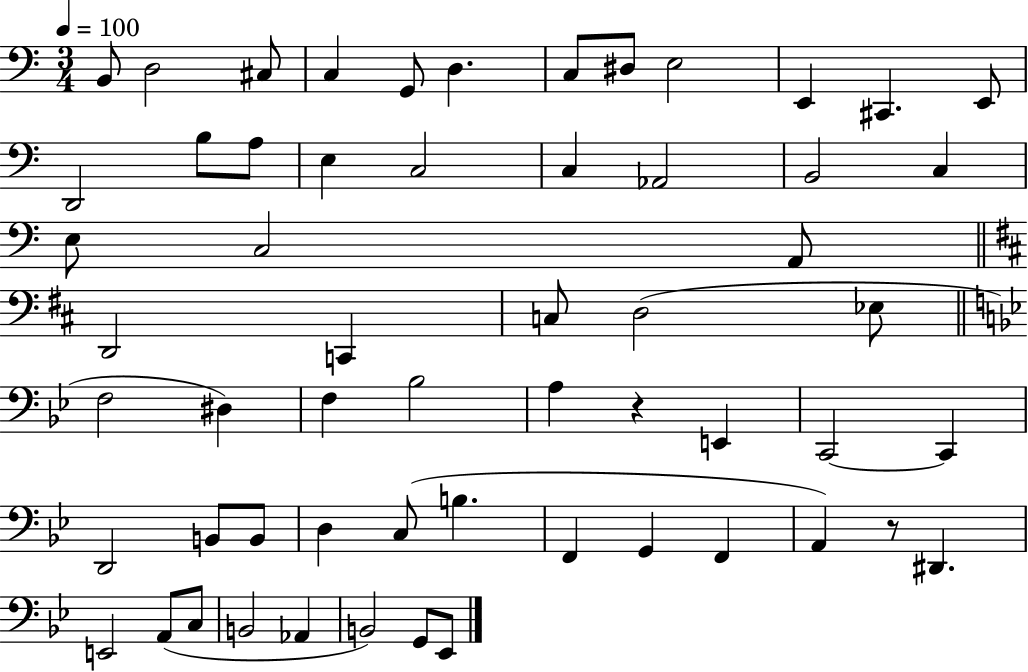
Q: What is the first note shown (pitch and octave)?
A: B2